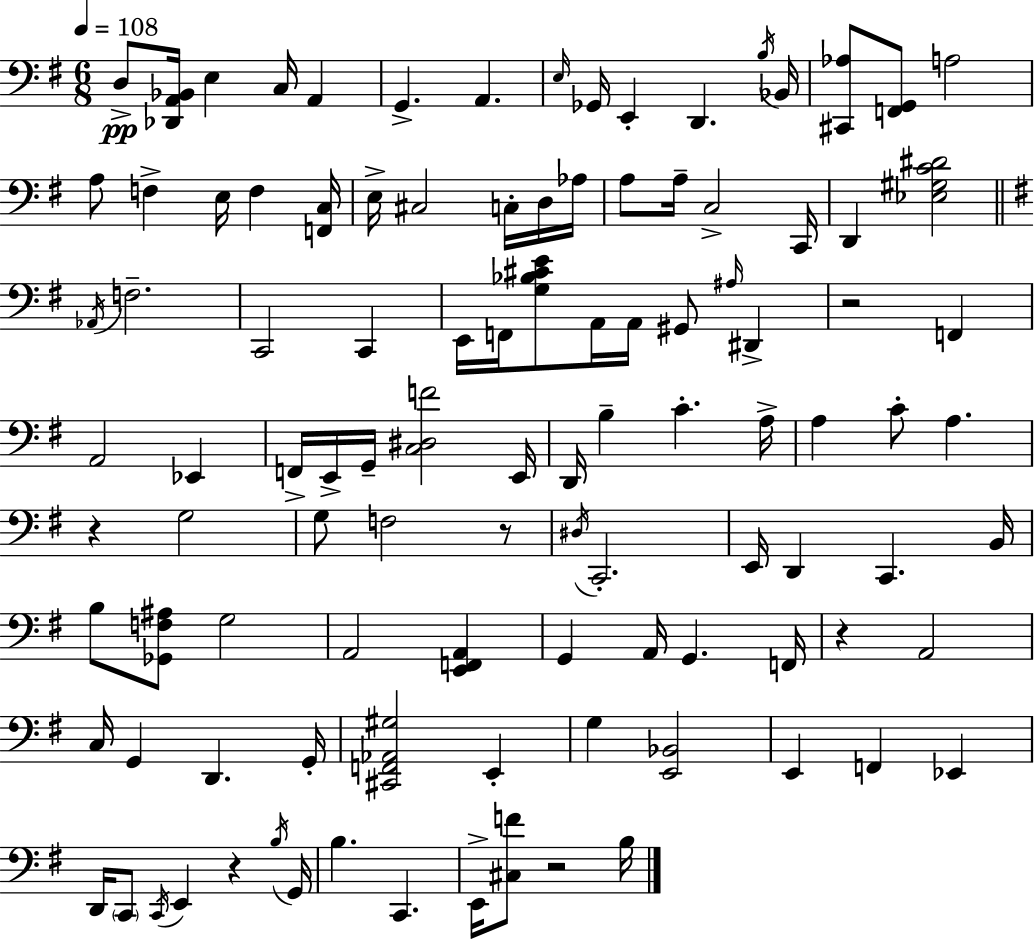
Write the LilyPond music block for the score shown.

{
  \clef bass
  \numericTimeSignature
  \time 6/8
  \key e \minor
  \tempo 4 = 108
  d8->\pp <des, a, bes,>16 e4 c16 a,4 | g,4.-> a,4. | \grace { e16 } ges,16 e,4-. d,4. \acciaccatura { b16 } bes,16 | <cis, aes>8 <f, g,>8 a2 | \break a8 f4-> e16 f4 <f, c>16 | e16-> cis2 c16-. d16 aes16 | a8 a16-- c2-> c,16 | d,4 <ees gis c' dis'>2 | \break \bar "||" \break \key e \minor \acciaccatura { aes,16 } f2.-- | c,2 c,4 | e,16 f,16 <g bes cis' e'>8 a,16 a,16 gis,8 \grace { ais16 } dis,4-> | r2 f,4 | \break a,2 ees,4 | f,16-> e,16-> g,16-- <c dis f'>2 e,16 | d,16 b4-- c'4.-. a16-> | a4 c'8-. a4. | \break r4 g2 | g8 f2 r8 | \acciaccatura { dis16 } c,2.-. | e,16 d,4 c,4. b,16 | \break b8 <ges, f ais>8 g2 | a,2 <e, f, a,>4 | g,4 a,16 g,4. f,16 | r4 a,2 | \break c16 g,4 d,4. g,16-. | <cis, f, aes, gis>2 e,4-. | g4 <e, bes,>2 | e,4 f,4 ees,4 | \break d,16 \parenthesize c,8 \acciaccatura { c,16 } e,4 r4 \acciaccatura { b16 } g,16 | b4. c,4. | e,16-> <cis f'>8 r2 b16 | \bar "|."
}